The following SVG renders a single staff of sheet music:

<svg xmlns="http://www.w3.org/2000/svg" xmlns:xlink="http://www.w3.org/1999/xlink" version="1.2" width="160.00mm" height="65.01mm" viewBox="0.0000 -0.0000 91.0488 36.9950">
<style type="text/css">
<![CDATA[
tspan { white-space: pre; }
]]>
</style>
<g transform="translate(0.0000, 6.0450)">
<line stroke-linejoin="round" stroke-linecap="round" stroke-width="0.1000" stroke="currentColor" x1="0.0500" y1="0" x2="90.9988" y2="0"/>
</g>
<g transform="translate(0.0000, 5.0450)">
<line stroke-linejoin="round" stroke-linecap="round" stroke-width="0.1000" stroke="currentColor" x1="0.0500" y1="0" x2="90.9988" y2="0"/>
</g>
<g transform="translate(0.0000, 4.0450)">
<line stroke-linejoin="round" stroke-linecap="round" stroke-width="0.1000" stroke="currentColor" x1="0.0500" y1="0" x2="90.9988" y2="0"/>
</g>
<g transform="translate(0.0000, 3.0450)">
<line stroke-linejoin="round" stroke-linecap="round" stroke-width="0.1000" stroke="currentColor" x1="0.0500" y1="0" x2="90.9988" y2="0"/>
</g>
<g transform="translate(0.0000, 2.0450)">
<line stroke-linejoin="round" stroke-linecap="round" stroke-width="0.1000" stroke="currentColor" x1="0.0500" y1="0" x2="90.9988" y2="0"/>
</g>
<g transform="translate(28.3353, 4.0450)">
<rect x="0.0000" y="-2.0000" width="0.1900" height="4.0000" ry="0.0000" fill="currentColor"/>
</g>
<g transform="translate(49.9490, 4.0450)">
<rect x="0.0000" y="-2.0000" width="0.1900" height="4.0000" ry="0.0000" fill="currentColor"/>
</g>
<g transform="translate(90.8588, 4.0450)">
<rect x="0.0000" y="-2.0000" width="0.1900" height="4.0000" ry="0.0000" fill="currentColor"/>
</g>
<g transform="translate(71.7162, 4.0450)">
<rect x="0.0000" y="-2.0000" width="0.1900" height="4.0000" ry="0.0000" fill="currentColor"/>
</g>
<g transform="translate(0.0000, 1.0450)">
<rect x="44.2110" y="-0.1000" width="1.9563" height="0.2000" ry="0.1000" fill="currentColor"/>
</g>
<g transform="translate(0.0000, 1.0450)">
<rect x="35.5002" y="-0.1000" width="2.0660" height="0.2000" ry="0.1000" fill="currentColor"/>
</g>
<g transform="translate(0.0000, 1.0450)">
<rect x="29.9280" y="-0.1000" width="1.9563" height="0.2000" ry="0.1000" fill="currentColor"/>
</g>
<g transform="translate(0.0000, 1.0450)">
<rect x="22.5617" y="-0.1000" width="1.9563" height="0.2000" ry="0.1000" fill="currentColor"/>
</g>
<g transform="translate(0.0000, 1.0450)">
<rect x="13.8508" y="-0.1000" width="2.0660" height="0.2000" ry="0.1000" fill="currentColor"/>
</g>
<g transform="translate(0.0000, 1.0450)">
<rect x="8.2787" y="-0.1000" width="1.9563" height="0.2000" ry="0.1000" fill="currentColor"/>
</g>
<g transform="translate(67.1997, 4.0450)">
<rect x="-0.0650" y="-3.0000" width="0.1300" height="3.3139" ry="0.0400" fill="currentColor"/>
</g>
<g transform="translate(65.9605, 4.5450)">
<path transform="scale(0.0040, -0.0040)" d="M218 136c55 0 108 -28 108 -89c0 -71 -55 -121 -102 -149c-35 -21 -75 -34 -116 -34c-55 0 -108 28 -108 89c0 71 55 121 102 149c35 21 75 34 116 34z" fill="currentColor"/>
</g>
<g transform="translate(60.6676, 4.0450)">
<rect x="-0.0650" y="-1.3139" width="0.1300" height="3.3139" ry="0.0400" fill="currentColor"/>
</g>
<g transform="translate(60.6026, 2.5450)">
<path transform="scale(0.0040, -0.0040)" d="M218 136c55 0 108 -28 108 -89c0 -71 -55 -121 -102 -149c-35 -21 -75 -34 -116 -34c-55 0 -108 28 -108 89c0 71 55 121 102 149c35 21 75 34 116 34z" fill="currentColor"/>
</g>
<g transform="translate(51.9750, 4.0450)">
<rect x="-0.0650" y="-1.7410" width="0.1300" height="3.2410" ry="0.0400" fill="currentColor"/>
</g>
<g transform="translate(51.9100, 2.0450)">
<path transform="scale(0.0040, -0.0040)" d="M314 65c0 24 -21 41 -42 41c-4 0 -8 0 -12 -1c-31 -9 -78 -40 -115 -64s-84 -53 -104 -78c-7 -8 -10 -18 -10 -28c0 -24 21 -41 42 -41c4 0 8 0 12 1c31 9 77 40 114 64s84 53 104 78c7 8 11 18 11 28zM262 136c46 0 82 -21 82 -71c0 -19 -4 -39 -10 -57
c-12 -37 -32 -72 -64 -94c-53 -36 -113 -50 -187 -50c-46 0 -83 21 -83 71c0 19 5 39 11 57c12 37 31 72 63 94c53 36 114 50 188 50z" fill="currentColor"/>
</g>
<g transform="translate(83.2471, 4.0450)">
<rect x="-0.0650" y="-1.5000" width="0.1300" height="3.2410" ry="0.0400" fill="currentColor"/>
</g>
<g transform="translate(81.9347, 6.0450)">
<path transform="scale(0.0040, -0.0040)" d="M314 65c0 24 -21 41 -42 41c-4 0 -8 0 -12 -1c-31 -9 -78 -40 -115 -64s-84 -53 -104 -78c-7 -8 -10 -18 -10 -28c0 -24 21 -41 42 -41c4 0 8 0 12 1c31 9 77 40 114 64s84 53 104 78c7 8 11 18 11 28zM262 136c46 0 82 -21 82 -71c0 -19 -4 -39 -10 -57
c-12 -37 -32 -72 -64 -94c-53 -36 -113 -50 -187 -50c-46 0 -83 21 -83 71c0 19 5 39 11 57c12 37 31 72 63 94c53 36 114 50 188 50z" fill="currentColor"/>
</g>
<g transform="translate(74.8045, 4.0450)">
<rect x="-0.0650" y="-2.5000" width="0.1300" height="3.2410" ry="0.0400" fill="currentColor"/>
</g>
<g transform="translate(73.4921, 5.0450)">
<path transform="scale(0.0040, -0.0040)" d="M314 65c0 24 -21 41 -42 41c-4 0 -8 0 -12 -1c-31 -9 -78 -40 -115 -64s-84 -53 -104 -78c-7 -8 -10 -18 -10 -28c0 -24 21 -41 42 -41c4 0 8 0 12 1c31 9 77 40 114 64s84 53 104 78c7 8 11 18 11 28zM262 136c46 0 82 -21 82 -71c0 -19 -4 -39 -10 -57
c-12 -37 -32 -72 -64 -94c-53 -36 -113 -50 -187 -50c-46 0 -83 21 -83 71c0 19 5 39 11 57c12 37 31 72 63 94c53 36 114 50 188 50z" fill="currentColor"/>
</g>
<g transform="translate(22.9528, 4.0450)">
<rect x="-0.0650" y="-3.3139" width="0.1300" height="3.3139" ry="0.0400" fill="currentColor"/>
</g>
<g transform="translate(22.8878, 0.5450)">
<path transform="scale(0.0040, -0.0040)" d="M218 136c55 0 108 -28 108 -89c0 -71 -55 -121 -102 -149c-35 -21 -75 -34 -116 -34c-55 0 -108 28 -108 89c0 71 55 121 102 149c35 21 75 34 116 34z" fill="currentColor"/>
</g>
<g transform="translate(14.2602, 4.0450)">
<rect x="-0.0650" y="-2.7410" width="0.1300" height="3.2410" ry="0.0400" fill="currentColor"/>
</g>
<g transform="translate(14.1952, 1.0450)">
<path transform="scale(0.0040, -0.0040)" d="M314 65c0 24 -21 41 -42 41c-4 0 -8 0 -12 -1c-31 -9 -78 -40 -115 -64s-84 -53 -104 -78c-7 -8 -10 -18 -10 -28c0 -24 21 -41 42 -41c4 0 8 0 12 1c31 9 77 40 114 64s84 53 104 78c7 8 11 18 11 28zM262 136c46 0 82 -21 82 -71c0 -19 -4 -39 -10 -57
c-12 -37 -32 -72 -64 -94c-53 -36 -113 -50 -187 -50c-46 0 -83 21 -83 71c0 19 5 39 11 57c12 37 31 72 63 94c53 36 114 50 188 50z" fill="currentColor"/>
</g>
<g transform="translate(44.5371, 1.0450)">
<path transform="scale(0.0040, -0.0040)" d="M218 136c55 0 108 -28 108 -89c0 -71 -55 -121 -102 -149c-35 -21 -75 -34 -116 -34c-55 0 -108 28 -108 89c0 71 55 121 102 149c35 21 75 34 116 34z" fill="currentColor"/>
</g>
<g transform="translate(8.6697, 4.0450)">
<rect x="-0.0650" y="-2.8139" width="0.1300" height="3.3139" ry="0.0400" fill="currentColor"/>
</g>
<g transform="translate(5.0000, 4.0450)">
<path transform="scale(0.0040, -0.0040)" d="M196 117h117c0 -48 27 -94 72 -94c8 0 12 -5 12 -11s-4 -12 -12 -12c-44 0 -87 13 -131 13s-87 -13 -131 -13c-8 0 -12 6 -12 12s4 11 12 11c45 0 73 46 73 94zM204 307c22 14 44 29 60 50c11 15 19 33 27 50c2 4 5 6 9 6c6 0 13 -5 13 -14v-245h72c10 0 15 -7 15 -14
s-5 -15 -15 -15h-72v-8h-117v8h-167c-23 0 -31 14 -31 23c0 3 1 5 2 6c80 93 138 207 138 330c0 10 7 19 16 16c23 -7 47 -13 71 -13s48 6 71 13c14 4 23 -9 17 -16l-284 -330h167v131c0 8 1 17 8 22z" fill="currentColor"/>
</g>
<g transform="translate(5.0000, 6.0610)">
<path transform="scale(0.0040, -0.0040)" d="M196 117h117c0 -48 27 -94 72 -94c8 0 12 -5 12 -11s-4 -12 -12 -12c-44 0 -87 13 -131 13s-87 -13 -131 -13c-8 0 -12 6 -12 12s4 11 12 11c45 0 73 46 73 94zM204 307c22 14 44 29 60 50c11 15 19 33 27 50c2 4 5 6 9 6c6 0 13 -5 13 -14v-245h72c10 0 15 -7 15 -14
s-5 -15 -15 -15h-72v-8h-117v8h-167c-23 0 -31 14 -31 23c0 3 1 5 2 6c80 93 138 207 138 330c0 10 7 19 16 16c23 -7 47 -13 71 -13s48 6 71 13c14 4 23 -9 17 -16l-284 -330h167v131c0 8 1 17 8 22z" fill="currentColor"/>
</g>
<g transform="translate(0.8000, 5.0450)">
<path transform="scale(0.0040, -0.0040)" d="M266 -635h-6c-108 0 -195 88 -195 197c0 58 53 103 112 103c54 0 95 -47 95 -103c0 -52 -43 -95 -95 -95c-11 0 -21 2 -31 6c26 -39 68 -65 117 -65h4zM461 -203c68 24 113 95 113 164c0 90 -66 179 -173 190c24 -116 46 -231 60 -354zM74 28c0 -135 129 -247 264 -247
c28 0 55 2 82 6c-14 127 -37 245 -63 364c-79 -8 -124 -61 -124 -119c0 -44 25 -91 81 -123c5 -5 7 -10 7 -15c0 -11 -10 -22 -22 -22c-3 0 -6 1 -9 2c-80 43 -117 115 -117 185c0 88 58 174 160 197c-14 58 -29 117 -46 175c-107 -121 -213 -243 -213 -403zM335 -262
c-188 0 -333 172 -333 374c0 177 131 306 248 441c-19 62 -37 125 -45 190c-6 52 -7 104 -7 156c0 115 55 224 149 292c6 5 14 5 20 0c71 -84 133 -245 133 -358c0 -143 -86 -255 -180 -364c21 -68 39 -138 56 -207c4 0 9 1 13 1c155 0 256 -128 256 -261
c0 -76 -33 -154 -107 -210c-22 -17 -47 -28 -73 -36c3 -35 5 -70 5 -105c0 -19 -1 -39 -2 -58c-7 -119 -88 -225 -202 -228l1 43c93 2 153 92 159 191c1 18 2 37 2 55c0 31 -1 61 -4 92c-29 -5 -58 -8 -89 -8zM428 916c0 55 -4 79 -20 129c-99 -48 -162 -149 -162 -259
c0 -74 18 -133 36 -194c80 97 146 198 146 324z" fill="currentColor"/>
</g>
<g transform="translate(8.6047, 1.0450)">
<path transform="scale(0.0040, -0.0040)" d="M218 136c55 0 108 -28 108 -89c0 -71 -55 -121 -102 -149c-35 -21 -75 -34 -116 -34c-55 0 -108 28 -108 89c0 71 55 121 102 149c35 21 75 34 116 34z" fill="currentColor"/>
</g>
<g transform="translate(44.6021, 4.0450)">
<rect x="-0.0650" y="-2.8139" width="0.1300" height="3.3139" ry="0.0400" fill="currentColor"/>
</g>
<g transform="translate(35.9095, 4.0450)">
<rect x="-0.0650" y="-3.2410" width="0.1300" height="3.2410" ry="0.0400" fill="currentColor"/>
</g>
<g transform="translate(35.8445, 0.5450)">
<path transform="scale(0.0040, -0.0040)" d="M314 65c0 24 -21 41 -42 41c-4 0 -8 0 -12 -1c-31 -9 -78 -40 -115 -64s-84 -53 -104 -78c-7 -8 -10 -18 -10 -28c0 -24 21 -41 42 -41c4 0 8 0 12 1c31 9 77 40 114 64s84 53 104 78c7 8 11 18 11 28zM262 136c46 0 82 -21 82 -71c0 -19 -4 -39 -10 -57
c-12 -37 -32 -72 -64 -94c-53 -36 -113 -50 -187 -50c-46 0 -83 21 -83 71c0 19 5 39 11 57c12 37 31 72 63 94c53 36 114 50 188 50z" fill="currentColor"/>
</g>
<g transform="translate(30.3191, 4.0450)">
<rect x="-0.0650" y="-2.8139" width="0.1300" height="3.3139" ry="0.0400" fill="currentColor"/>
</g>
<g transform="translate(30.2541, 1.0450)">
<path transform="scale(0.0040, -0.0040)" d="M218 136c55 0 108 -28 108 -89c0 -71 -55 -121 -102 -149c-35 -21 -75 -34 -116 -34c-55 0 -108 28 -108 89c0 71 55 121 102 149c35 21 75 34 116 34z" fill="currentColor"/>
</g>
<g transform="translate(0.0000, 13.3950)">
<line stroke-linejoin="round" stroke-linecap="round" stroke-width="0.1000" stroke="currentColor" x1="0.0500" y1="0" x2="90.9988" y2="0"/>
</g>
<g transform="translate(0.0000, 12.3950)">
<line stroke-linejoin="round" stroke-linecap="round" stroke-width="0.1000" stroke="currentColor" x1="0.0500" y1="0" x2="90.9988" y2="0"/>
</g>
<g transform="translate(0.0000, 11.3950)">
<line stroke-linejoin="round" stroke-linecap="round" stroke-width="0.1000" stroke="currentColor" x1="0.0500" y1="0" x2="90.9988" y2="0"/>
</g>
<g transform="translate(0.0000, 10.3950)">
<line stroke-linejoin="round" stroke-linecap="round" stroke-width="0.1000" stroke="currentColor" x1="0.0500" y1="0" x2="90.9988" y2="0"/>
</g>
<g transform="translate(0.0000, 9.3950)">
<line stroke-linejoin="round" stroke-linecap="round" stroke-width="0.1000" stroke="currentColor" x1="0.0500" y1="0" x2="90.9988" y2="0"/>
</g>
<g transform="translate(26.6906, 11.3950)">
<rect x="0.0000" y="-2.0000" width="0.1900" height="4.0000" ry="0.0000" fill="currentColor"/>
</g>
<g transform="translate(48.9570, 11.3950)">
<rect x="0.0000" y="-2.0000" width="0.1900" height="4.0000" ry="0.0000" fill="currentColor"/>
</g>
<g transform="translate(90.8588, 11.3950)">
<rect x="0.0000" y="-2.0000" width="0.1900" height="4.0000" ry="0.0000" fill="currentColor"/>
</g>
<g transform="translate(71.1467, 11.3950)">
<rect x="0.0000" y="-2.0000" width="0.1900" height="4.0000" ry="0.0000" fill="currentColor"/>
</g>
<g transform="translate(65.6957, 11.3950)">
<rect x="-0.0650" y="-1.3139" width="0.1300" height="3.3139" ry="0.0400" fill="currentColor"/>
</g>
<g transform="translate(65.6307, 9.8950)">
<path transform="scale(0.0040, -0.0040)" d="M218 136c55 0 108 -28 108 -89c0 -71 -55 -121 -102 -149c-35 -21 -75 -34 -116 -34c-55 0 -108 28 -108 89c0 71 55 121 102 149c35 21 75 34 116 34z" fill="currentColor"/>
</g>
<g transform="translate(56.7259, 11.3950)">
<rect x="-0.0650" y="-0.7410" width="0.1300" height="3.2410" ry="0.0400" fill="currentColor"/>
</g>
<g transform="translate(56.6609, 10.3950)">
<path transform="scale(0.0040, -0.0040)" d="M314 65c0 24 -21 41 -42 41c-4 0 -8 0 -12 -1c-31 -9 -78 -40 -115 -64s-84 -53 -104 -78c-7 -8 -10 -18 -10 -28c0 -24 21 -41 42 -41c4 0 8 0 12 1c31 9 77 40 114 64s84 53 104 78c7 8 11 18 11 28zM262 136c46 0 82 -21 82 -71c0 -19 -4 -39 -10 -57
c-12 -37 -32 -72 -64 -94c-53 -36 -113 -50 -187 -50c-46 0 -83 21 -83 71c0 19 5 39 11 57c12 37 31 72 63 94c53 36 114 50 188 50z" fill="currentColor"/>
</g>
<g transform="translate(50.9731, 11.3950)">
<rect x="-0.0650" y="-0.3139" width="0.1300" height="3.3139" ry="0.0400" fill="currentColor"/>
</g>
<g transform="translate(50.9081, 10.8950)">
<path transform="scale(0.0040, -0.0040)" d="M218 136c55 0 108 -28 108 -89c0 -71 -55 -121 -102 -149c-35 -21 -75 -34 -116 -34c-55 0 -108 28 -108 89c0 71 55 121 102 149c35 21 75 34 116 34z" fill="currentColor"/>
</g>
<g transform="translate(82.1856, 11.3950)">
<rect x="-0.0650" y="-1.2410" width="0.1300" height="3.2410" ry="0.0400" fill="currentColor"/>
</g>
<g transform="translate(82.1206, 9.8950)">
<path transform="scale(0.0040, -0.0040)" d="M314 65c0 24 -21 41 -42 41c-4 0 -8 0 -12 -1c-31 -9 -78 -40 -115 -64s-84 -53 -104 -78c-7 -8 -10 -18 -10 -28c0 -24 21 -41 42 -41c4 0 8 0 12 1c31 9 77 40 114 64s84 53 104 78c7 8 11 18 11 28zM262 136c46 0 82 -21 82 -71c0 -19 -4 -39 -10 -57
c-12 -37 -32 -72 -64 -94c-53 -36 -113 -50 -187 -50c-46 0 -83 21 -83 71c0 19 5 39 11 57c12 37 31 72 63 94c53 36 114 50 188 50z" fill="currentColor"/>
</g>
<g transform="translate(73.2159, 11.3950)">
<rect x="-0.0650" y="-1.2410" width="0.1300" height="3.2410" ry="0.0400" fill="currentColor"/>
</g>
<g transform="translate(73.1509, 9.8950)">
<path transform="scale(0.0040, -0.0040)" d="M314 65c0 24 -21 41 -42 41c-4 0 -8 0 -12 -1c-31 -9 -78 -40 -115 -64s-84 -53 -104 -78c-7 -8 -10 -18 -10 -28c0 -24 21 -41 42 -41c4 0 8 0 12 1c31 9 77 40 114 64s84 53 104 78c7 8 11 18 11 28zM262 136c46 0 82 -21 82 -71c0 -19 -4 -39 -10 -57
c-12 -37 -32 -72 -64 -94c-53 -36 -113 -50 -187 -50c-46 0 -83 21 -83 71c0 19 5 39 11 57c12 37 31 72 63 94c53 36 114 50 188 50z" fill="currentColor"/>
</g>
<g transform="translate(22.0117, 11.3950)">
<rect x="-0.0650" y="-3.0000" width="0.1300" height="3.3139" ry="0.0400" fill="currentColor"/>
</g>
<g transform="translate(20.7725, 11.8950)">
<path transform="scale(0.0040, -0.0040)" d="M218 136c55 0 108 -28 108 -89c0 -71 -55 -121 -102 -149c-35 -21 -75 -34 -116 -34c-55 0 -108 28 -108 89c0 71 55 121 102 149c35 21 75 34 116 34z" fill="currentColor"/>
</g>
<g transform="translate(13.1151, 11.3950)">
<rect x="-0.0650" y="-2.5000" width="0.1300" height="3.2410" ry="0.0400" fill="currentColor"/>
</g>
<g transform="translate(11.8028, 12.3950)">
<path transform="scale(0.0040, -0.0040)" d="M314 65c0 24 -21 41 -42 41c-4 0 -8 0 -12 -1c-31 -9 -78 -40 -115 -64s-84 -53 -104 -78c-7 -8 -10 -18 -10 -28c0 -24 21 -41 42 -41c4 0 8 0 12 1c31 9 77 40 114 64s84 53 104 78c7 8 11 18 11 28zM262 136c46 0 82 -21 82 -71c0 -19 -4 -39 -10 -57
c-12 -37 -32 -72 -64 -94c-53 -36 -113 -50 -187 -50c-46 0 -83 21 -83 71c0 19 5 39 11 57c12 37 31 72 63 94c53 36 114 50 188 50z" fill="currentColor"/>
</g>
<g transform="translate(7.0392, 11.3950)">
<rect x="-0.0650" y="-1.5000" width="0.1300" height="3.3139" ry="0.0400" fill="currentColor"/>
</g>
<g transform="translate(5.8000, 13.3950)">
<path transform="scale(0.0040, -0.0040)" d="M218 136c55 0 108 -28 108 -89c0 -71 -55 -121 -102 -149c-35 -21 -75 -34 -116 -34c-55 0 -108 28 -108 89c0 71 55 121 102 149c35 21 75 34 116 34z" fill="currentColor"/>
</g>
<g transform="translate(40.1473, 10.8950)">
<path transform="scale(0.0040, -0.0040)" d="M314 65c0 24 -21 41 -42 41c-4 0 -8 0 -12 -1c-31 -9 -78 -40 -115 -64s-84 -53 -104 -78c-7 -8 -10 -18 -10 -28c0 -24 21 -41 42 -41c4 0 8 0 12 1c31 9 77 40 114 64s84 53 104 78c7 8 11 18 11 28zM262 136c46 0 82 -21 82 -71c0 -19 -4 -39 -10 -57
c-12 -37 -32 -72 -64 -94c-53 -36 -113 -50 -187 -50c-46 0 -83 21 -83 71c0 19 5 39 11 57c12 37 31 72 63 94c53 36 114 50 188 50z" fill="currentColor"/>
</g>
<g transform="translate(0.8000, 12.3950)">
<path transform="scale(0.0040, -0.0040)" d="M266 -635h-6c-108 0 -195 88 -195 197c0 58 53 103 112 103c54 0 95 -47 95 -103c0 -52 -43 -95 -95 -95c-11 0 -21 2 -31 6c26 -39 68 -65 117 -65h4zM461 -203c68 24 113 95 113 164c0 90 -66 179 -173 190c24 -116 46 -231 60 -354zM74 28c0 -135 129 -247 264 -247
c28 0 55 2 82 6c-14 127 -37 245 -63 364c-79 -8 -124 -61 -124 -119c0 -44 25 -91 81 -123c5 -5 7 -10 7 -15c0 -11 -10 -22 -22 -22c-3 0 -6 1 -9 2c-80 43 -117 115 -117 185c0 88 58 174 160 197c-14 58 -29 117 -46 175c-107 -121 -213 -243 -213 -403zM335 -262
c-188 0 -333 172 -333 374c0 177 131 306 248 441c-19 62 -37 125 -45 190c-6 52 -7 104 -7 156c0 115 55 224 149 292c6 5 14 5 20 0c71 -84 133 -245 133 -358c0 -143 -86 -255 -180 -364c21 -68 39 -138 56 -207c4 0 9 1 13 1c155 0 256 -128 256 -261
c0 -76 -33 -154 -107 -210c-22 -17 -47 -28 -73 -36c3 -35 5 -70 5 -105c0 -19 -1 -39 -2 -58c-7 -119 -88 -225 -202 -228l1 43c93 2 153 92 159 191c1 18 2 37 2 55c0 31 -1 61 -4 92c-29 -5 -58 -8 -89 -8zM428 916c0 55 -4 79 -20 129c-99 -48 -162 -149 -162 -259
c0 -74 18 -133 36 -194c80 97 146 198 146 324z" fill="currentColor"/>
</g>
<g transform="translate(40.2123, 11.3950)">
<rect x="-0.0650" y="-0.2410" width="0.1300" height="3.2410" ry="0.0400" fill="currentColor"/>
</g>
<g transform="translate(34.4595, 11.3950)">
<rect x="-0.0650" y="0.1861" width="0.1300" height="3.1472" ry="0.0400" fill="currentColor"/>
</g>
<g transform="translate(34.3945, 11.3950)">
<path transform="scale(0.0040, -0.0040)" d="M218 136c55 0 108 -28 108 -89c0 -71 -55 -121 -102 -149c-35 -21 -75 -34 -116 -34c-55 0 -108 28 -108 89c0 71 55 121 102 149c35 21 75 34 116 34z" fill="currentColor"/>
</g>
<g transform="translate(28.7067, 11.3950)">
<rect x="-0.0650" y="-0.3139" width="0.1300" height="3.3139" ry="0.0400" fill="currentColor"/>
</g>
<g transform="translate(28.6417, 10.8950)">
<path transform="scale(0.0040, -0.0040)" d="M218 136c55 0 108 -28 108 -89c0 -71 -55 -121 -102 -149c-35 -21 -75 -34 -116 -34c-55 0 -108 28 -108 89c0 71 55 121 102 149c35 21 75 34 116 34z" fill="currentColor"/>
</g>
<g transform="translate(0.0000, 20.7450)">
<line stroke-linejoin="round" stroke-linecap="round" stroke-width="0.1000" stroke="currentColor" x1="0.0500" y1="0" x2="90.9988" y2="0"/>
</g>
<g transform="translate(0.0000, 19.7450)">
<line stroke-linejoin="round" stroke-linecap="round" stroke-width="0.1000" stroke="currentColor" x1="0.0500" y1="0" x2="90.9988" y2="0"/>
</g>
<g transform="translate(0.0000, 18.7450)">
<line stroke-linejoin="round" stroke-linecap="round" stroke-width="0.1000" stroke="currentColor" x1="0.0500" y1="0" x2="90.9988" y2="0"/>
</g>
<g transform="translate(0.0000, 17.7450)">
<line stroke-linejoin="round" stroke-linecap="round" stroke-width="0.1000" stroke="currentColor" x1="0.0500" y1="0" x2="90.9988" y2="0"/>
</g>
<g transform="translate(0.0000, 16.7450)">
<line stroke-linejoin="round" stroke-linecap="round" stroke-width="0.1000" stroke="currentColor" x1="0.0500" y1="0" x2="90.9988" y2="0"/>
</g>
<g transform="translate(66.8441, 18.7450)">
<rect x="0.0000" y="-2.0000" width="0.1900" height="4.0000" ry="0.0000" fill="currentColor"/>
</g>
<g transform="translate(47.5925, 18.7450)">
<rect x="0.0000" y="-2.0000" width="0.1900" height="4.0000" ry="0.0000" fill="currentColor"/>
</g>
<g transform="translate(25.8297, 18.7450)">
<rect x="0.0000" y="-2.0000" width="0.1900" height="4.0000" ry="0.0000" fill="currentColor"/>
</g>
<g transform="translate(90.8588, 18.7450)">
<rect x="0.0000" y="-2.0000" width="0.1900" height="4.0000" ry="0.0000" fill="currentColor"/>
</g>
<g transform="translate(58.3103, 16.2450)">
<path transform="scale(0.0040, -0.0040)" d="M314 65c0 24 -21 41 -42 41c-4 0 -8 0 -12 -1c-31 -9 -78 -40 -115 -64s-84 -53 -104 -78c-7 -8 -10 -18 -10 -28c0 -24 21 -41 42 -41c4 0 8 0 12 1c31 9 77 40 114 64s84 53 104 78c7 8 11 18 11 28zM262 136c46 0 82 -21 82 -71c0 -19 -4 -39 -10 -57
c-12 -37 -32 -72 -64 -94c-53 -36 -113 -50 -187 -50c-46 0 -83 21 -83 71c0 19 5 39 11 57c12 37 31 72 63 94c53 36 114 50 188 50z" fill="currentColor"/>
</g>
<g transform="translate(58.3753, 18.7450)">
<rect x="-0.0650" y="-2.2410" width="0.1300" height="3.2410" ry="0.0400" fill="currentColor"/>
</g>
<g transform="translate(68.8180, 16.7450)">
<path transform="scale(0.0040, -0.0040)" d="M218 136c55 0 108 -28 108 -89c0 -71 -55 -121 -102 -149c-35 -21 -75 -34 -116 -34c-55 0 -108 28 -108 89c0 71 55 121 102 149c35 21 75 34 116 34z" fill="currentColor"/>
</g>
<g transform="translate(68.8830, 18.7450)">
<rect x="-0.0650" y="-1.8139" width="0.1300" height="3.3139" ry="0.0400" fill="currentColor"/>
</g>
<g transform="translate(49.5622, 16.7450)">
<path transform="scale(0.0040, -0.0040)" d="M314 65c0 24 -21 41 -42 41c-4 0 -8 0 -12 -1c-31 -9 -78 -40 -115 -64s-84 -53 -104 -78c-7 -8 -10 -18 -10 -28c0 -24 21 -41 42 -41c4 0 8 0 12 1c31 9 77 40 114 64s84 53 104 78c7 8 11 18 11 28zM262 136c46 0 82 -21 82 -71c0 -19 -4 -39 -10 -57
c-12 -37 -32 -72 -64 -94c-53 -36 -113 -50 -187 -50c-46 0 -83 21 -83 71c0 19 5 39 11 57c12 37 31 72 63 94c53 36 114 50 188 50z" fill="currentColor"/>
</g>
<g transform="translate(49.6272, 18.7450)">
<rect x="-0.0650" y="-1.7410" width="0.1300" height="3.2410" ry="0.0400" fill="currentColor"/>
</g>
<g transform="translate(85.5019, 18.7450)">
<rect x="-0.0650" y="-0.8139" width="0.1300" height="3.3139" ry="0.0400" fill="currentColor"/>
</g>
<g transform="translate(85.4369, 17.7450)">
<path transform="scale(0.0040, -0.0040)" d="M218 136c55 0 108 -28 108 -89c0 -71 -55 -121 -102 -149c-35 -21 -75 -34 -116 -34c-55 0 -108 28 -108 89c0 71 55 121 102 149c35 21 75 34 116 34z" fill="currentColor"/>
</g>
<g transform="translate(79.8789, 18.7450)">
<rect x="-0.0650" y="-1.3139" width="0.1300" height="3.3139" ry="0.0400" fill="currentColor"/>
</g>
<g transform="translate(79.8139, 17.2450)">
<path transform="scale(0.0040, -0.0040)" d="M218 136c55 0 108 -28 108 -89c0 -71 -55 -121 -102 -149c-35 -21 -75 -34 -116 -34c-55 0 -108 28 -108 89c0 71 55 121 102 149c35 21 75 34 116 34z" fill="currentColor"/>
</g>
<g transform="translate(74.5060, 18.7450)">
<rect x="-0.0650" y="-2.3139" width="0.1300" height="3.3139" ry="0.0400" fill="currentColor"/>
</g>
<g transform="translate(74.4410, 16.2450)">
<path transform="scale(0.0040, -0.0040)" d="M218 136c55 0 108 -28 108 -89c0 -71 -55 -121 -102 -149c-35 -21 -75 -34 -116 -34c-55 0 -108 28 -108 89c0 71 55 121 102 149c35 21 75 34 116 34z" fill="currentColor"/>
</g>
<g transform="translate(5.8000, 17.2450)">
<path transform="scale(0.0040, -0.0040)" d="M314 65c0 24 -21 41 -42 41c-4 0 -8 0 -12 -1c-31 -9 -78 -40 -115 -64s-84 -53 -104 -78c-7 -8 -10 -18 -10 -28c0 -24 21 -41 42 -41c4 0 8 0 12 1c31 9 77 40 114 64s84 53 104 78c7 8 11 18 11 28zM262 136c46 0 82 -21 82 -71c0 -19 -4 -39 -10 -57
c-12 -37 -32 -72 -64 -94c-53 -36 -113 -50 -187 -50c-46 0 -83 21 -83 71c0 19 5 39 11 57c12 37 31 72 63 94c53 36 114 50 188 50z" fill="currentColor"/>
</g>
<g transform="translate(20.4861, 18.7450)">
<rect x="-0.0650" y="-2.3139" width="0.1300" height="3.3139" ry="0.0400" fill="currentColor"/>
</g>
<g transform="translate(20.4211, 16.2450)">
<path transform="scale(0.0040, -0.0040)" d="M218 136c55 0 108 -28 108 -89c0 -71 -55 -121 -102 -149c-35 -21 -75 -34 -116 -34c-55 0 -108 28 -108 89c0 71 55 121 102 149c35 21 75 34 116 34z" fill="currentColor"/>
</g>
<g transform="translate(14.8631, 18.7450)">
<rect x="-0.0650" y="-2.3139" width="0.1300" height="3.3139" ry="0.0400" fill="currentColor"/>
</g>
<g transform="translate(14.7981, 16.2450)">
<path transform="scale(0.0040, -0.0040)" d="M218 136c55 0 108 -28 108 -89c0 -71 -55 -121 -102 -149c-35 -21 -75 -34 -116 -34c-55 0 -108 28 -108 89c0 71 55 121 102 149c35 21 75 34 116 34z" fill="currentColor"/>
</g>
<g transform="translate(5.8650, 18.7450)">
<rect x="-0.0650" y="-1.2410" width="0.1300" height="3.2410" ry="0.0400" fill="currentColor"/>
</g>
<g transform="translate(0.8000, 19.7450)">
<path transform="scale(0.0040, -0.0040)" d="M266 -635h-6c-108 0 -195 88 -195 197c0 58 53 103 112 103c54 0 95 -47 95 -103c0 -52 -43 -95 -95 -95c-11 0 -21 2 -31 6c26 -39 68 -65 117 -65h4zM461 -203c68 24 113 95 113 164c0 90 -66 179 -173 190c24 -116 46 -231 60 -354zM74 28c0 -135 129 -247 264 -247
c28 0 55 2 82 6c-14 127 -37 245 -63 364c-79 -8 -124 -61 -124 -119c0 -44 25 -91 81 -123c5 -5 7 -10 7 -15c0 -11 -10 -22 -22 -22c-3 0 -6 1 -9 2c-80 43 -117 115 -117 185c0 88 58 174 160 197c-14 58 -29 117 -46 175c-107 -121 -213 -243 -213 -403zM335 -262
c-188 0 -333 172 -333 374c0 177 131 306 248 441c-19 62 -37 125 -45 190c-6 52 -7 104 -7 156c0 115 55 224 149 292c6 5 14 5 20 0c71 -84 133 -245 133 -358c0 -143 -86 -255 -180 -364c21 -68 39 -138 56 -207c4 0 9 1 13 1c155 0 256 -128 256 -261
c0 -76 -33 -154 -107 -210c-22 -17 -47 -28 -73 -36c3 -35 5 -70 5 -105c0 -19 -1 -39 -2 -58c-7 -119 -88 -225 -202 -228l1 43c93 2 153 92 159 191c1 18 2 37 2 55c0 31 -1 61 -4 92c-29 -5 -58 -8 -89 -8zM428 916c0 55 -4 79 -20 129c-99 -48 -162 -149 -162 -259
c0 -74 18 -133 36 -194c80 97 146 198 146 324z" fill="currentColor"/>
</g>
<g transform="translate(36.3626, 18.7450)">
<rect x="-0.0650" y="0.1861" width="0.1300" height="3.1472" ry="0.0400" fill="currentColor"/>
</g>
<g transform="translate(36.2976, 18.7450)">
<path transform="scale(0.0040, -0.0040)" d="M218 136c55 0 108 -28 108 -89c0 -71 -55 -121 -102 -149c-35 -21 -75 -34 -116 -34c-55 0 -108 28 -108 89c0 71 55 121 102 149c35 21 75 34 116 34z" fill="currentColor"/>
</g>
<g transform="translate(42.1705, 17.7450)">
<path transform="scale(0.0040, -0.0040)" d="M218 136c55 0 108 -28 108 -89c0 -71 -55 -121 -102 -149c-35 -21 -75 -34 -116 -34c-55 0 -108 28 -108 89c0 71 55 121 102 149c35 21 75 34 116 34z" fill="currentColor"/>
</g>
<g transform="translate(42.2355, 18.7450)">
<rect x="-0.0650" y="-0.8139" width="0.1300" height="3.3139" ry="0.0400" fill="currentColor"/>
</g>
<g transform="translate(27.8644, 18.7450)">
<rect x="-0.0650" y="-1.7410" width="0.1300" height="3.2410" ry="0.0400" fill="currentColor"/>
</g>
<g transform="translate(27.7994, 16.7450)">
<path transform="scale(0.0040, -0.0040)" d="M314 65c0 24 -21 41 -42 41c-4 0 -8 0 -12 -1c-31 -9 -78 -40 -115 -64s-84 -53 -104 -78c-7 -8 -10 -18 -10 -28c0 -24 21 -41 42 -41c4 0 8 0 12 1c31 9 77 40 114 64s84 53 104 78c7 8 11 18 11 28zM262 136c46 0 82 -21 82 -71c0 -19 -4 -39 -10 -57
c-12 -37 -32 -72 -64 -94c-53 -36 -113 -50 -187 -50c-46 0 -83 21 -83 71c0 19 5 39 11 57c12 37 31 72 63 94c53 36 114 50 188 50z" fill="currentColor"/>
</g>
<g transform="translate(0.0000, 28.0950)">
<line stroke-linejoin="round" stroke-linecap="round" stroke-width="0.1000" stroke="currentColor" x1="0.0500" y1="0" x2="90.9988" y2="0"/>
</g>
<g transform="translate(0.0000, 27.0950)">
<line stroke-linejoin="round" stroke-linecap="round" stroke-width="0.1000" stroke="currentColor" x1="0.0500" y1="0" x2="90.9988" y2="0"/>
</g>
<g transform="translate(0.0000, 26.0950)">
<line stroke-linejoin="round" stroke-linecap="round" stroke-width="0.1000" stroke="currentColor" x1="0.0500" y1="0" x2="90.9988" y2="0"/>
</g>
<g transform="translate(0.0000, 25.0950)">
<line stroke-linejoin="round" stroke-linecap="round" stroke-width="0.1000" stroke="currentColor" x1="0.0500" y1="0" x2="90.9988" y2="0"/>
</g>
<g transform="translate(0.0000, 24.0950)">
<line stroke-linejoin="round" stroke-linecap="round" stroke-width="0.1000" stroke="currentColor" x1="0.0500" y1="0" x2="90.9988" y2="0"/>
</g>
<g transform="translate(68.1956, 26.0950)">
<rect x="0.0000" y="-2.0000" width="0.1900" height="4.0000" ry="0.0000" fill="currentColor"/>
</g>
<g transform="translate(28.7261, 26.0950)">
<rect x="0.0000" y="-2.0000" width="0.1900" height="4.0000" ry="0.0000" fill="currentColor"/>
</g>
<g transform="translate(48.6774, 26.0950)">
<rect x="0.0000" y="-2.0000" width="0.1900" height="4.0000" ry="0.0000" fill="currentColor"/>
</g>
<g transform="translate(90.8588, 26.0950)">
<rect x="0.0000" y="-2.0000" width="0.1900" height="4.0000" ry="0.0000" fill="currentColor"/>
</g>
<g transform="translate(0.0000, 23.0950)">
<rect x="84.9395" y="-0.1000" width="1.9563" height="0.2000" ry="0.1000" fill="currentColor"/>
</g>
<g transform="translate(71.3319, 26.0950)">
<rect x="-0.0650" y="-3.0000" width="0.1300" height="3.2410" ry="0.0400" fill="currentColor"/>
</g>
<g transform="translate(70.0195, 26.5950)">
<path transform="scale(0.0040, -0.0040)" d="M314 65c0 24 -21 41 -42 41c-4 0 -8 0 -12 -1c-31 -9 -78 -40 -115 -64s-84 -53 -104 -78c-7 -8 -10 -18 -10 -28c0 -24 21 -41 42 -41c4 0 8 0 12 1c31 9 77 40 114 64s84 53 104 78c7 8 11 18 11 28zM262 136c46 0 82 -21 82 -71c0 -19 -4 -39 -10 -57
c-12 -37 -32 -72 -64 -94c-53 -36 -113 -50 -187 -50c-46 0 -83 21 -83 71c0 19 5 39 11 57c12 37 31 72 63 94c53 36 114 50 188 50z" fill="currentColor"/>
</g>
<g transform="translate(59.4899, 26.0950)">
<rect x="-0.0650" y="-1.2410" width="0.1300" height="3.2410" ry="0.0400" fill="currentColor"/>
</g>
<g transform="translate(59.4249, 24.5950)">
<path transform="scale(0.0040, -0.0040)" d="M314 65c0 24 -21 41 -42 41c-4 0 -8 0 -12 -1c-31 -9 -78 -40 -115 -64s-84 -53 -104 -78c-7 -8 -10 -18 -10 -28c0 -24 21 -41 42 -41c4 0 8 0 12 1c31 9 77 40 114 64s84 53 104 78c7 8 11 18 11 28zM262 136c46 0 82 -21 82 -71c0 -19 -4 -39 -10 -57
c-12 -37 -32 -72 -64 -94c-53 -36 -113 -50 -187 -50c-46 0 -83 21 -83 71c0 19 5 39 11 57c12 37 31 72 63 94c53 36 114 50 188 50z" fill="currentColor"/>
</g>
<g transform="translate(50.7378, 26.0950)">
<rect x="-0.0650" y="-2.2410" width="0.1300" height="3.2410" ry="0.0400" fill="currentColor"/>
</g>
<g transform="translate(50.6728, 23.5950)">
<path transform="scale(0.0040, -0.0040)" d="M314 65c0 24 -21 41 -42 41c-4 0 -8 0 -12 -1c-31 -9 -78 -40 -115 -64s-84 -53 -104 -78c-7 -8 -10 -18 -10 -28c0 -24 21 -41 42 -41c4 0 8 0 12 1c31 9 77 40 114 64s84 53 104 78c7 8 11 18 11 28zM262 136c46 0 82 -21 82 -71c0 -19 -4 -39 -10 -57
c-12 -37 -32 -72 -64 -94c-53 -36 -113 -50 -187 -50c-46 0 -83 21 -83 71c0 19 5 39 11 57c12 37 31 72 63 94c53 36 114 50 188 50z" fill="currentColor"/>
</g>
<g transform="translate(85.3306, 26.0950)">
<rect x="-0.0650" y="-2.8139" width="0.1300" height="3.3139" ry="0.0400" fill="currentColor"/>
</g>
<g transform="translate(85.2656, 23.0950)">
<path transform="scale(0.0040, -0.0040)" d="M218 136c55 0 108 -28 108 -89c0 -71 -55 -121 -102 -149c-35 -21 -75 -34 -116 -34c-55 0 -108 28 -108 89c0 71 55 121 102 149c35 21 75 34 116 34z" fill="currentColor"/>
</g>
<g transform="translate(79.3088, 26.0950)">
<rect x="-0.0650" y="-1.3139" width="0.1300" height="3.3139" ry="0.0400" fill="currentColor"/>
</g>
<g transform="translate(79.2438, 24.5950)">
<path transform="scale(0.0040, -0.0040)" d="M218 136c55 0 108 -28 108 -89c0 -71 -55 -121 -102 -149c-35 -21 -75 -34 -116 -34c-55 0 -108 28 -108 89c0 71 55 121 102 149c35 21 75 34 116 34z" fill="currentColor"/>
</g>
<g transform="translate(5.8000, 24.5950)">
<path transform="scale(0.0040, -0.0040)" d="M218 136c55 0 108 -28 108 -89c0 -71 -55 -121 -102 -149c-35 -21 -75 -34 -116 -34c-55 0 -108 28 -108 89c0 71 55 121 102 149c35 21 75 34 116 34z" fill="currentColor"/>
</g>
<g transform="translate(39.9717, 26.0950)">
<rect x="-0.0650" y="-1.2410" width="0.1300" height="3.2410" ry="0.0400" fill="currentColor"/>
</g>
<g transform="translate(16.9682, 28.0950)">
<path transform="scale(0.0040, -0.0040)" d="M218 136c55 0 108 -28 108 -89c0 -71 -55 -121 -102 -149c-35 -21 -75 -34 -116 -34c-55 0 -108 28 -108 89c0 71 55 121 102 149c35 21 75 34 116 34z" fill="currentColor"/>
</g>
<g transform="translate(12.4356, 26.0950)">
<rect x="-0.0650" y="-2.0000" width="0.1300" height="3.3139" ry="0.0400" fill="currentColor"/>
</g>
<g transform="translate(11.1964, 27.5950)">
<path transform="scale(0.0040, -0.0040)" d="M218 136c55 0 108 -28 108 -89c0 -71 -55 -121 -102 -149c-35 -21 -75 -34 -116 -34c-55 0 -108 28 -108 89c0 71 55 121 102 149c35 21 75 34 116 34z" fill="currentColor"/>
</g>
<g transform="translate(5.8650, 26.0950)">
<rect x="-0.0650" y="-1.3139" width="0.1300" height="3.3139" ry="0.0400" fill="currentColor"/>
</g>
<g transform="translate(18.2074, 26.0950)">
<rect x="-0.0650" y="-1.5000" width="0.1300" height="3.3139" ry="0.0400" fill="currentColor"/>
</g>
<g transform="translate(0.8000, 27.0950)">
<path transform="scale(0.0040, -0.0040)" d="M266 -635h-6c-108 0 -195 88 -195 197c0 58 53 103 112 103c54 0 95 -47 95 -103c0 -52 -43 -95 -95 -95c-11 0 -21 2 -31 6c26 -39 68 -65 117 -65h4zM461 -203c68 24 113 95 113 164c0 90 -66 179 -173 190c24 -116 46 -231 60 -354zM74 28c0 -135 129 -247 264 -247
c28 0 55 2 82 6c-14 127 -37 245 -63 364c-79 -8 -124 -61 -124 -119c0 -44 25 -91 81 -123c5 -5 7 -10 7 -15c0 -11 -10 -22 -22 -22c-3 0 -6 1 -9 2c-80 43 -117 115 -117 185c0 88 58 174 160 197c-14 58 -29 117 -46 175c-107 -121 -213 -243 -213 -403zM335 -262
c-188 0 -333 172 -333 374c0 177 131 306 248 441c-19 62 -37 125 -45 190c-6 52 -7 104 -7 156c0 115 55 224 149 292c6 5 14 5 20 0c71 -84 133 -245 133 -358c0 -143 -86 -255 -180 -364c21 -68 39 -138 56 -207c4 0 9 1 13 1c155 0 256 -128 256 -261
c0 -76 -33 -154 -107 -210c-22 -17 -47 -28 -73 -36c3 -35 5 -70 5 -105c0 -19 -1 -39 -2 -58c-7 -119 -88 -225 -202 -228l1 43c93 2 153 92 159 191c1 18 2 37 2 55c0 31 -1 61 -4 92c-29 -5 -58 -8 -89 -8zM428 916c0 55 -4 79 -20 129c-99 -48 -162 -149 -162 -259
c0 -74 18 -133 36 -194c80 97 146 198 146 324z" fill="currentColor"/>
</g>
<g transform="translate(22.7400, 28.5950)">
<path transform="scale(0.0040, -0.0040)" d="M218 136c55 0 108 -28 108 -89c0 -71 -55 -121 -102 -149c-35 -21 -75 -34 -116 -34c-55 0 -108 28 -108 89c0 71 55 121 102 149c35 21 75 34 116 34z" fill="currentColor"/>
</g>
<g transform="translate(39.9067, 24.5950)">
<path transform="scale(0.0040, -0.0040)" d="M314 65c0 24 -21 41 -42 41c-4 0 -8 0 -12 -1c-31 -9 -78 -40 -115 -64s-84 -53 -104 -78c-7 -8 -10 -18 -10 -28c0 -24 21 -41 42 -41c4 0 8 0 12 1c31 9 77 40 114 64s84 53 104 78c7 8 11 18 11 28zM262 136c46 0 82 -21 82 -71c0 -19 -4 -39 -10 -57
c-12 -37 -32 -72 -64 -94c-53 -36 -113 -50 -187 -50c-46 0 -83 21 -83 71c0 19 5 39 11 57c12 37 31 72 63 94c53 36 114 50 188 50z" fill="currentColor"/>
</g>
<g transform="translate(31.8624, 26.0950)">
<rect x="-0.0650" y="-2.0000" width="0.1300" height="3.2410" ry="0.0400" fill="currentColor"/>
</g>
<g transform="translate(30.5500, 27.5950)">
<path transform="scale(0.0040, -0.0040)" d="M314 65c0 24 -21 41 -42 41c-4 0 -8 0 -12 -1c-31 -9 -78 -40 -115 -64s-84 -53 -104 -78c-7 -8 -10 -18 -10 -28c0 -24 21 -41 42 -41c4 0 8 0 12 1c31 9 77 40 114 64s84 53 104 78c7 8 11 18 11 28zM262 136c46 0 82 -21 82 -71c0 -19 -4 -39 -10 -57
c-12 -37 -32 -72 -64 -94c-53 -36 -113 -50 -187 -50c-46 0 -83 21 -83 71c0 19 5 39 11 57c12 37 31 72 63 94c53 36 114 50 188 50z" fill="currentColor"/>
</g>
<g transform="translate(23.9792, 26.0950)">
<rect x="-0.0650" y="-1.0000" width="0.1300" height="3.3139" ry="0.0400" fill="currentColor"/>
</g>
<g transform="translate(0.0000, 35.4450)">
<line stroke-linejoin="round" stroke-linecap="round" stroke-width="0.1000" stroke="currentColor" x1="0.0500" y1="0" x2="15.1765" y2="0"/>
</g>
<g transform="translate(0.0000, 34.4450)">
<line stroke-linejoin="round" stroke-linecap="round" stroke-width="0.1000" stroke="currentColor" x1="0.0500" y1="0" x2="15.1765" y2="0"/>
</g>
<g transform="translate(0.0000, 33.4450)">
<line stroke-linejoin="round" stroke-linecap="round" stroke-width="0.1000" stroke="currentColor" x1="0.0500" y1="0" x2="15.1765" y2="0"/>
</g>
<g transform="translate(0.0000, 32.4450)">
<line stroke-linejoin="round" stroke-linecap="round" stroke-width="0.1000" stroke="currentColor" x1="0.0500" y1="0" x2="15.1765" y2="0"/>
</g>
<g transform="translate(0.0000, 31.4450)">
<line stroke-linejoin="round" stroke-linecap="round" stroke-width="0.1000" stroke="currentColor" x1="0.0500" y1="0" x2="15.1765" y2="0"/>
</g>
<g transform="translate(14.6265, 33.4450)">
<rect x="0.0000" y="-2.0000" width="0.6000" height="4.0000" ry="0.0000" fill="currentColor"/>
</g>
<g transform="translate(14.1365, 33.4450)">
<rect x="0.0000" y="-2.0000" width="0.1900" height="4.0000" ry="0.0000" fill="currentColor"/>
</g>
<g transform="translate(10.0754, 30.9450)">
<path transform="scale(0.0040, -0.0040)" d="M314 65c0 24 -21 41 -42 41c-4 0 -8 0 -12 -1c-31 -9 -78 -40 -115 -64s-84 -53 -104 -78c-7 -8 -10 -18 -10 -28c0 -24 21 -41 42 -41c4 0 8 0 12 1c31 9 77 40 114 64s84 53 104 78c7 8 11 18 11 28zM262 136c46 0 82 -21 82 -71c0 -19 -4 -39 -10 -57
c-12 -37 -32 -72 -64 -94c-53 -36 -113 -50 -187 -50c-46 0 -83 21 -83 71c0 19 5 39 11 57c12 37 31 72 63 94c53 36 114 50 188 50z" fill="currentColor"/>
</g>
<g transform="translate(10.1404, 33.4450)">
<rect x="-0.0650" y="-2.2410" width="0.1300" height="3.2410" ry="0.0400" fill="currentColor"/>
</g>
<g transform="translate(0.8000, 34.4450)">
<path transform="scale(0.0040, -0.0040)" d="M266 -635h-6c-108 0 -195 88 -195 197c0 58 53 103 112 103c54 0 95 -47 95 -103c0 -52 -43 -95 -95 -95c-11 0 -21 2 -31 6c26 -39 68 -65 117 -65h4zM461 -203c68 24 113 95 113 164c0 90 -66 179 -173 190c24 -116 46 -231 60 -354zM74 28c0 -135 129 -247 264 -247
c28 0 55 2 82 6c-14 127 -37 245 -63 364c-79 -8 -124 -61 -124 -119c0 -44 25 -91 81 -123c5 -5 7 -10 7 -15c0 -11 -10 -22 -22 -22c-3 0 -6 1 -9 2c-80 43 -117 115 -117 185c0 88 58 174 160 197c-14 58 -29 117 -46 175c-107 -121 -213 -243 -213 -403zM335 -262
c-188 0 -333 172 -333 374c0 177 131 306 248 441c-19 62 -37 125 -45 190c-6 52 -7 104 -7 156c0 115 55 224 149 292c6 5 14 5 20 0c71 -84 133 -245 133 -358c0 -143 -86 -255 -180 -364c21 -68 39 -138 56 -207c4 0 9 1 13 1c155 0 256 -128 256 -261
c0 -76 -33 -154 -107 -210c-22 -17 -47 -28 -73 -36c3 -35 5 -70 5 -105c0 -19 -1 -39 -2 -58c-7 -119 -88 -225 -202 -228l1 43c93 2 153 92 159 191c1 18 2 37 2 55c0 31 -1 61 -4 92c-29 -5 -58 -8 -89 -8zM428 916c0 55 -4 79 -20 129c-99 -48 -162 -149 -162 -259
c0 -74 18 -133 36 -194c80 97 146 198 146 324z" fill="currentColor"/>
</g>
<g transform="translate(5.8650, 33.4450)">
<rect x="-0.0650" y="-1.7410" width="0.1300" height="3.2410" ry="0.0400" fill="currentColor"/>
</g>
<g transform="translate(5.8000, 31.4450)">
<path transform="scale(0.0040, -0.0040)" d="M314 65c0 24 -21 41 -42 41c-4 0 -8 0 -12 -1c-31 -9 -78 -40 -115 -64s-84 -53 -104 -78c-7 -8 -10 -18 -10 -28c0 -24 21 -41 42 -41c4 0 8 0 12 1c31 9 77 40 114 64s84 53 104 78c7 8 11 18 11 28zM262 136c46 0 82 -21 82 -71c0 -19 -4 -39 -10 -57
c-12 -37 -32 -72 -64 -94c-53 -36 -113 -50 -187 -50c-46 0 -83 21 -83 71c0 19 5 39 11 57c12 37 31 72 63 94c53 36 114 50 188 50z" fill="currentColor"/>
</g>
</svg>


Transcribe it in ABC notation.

X:1
T:
M:4/4
L:1/8
K:C
a2 a4 b2 | a2 b4 a2 | f4 e2 A2 | G4 E4 |
E2 G4 A2 | c2 B2 c4 | c2 d4 e2 | e4 e4 |
e4 g2 g2 | f4 B2 d2 | f4 g4 | f2 g2 e2 d2 |
e2 F2 E2 D2 | F4 e4 | g4 e4 | A4 e2 a2 |
f4 g4 |]